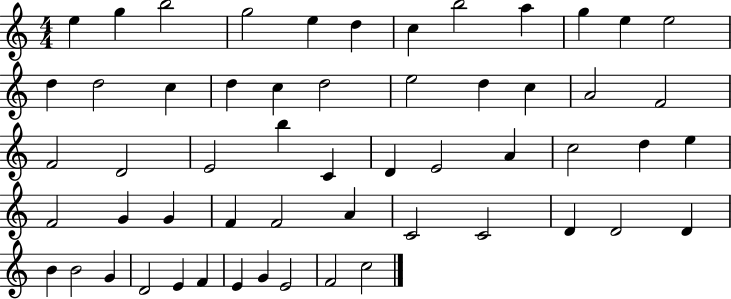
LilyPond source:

{
  \clef treble
  \numericTimeSignature
  \time 4/4
  \key c \major
  e''4 g''4 b''2 | g''2 e''4 d''4 | c''4 b''2 a''4 | g''4 e''4 e''2 | \break d''4 d''2 c''4 | d''4 c''4 d''2 | e''2 d''4 c''4 | a'2 f'2 | \break f'2 d'2 | e'2 b''4 c'4 | d'4 e'2 a'4 | c''2 d''4 e''4 | \break f'2 g'4 g'4 | f'4 f'2 a'4 | c'2 c'2 | d'4 d'2 d'4 | \break b'4 b'2 g'4 | d'2 e'4 f'4 | e'4 g'4 e'2 | f'2 c''2 | \break \bar "|."
}